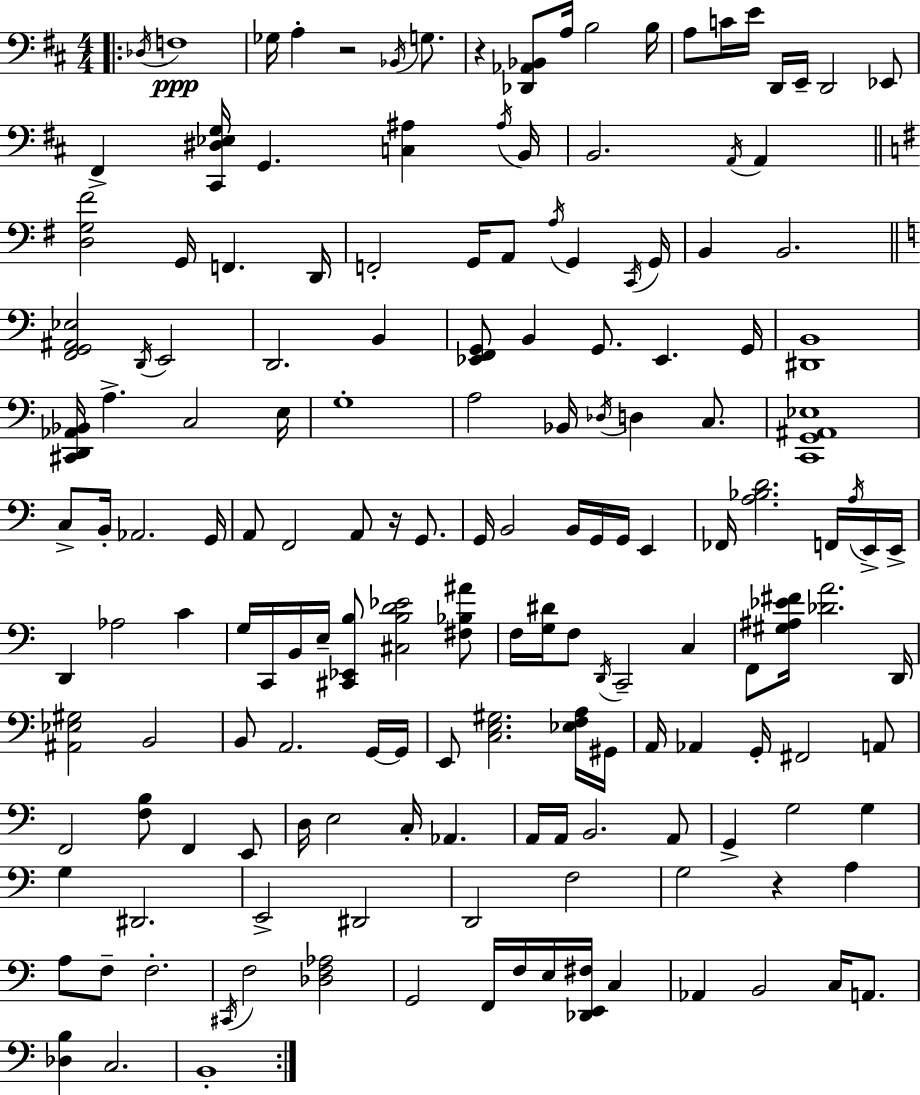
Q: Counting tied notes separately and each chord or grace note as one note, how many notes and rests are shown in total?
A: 162